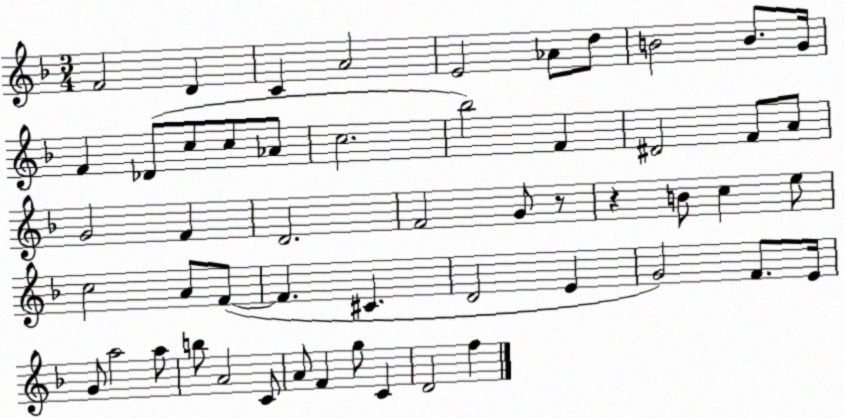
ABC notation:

X:1
T:
M:3/4
L:1/8
K:F
F4 D2 | C2 A4 | E4 _A d | =B4 =B3/2 G/2 |
F2 (_D c c _A | c6 | b4) F2 | ^D4 F A |
G4 F2 | D6 | F4 G z | z2 =B c2 e |
c4 A (F- | F3 ^C3 | D4 E2 | G4) F3/2 E/2 |
G a4 a | =b A4 C | A F2 g C2 | D4 f2 |]